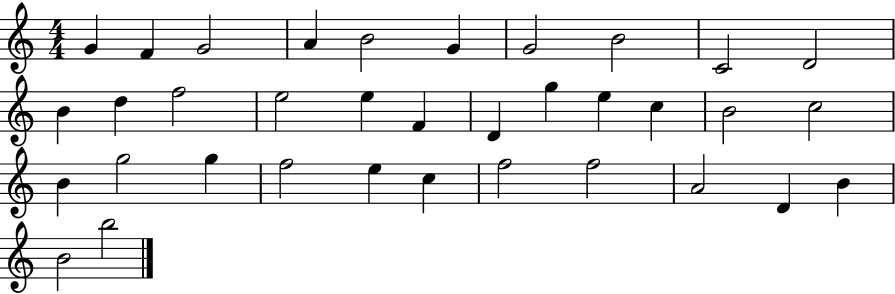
X:1
T:
M:4/4
L:1/8
K:C
G2 F2 G4 | A2 B4 G2 | G4 B4 | C4 D4 |
B2 d2 f4 | e4 e2 F2 | D2 g2 e2 c2 | B4 c4 |
B2 g4 g2 | f4 e2 c2 | f4 f4 | A4 D2 B2 |
B4 b4 |]